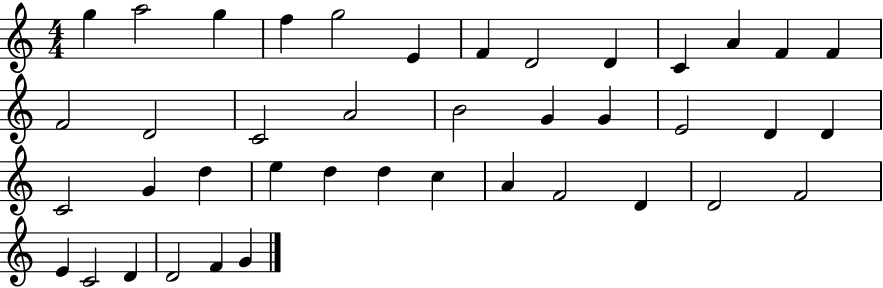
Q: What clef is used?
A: treble